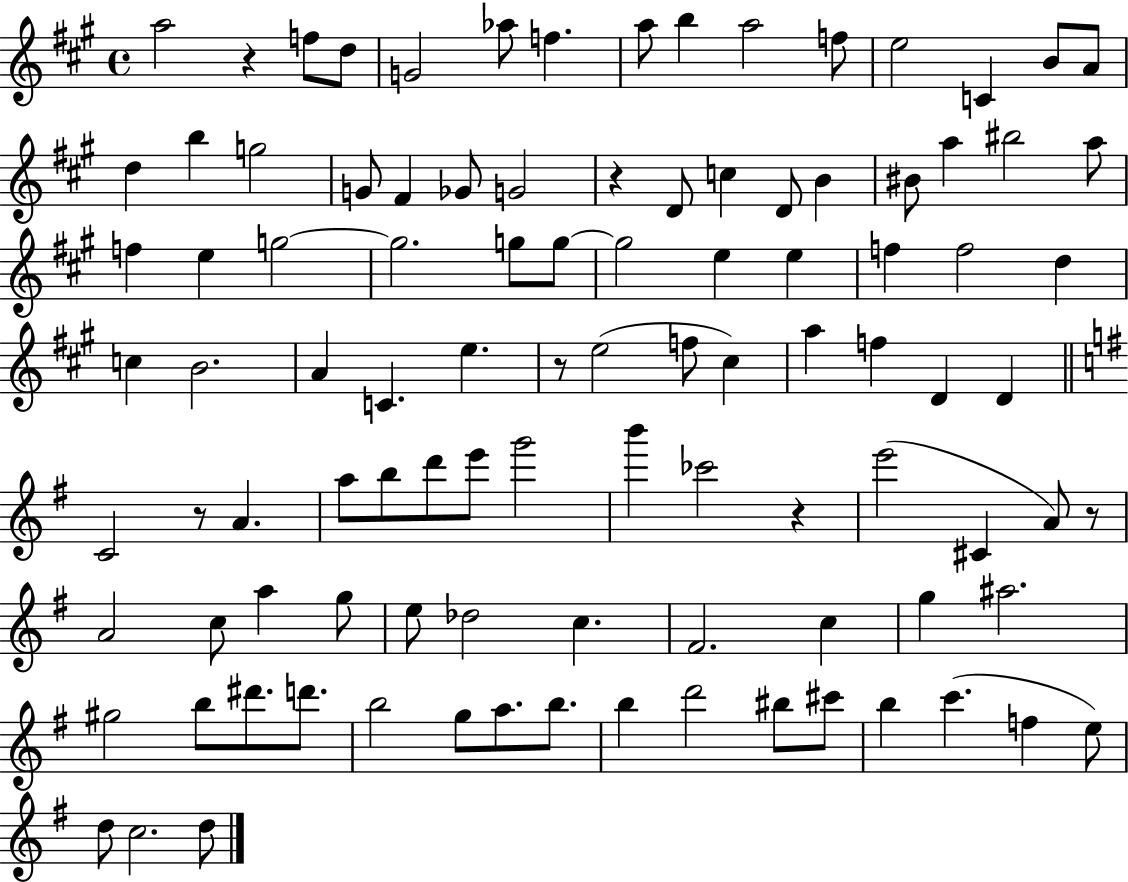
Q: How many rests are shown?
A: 6